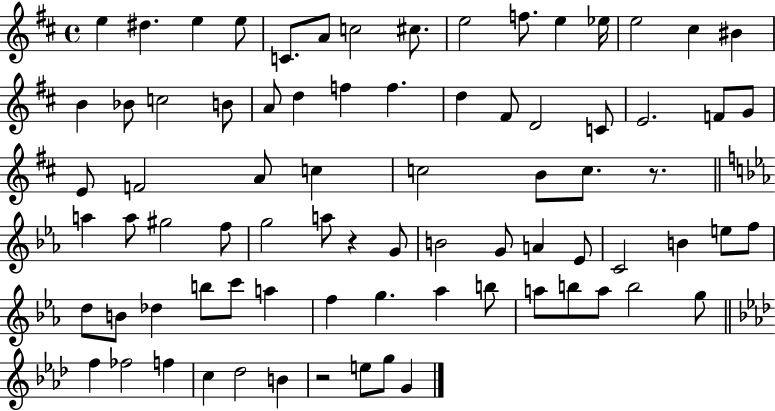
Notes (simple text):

E5/q D#5/q. E5/q E5/e C4/e. A4/e C5/h C#5/e. E5/h F5/e. E5/q Eb5/s E5/h C#5/q B#4/q B4/q Bb4/e C5/h B4/e A4/e D5/q F5/q F5/q. D5/q F#4/e D4/h C4/e E4/h. F4/e G4/e E4/e F4/h A4/e C5/q C5/h B4/e C5/e. R/e. A5/q A5/e G#5/h F5/e G5/h A5/e R/q G4/e B4/h G4/e A4/q Eb4/e C4/h B4/q E5/e F5/e D5/e B4/e Db5/q B5/e C6/e A5/q F5/q G5/q. Ab5/q B5/e A5/e B5/e A5/e B5/h G5/e F5/q Fb5/h F5/q C5/q Db5/h B4/q R/h E5/e G5/e G4/q